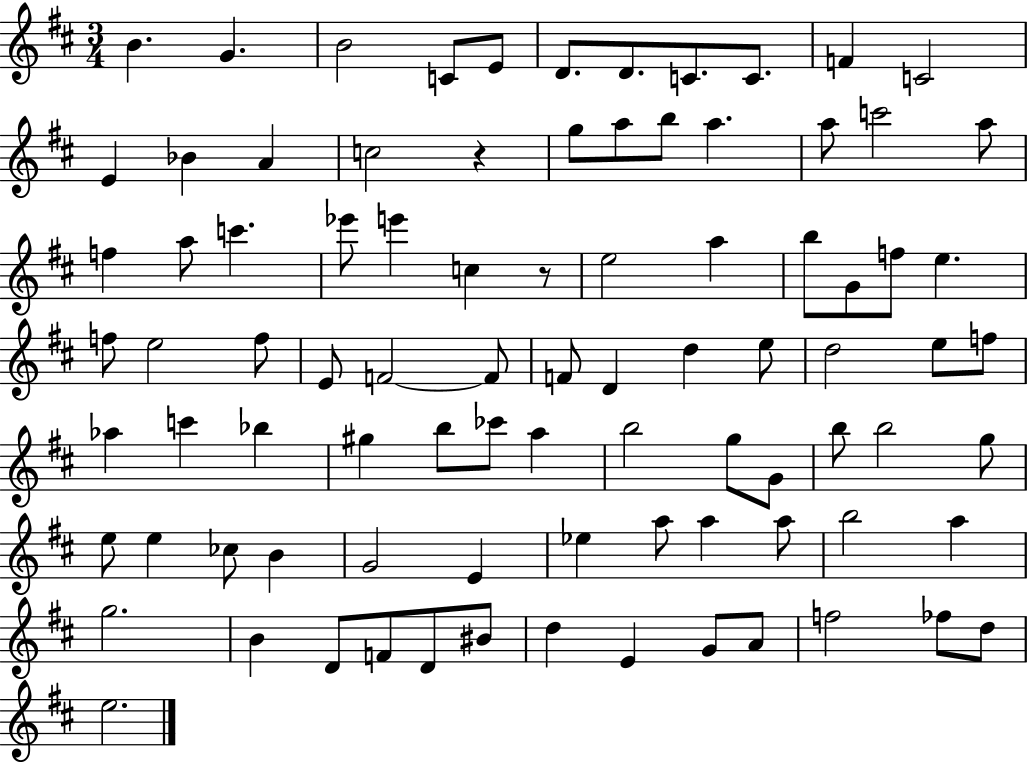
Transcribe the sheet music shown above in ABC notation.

X:1
T:
M:3/4
L:1/8
K:D
B3 G3 | B4 =C E | D3/2 D3/2 =C3/2 =C3/2 | =F2 =C4 |
E2 _B2 A2 | =c4 z2 | g a b a3 | a =c'4 a |
=f2 a =c'3 | _e' =e'2 =c2 z | e4 a2 | b G =f e3 |
=f e4 =f | E =F4- =F | =F D2 d2 e | d4 e =f |
_a2 =c'2 _b2 | ^g2 b _c' a2 | b4 g G | b b4 g |
e e2 _c B2 | G4 E2 | _e2 a a2 a | b4 a2 |
g6 | B2 D =F D ^B | d2 E2 G A | =f4 _f d |
e6 |]